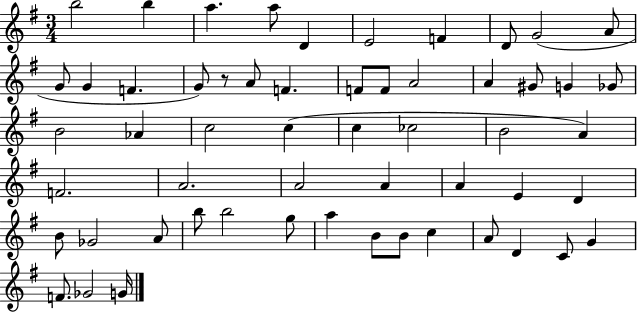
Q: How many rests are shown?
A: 1